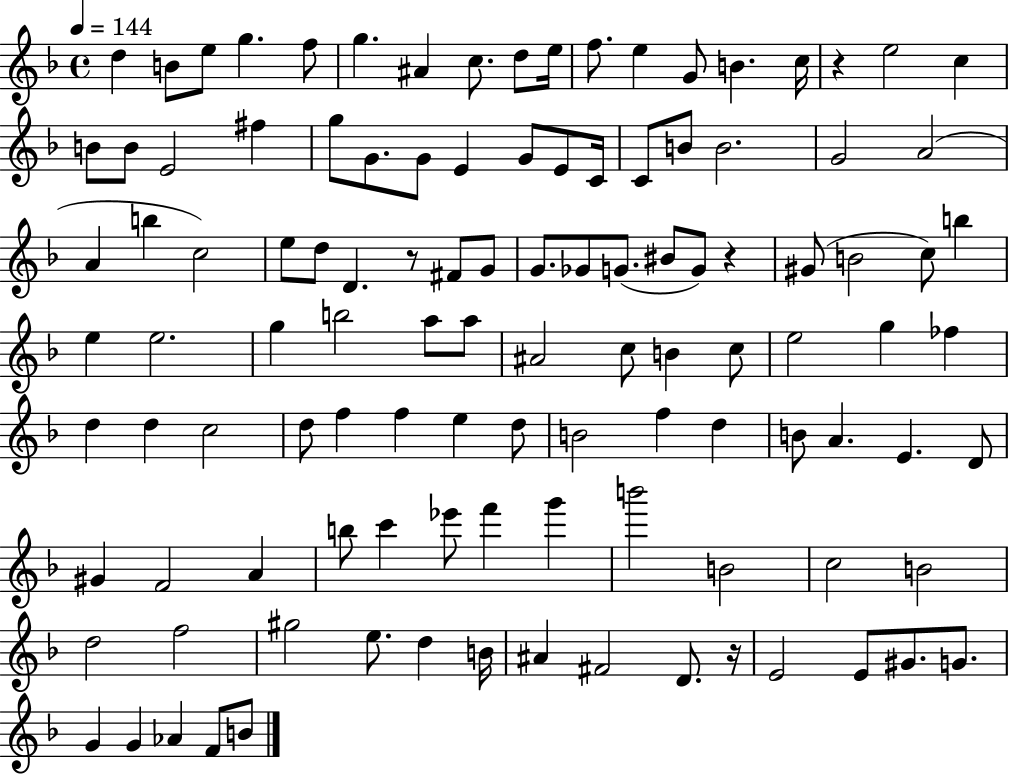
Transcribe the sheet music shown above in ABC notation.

X:1
T:
M:C
L:1/8
Q:1/4=144
K:F
d2 =B e g3 f | g3 ^A2 c3/2 d e/2 | f3/2 e2 G =B3 c/2 | z2 e4 c2 |
=B =B E4 ^f2 | g G3/2 G E2 G E C/2 | C =B =B6 | G4 (A4 |
A2 =b2 c4) | e d D3 z ^F G | G3/2 _G (=G3/2 ^B =G) z2 | (^G =B4 c) =b2 |
e2 e6 | g2 =b4 a a | ^A4 c =B2 c | e4 g2 _f2 |
d2 d2 c4 | d f2 f2 e2 d | =B4 f2 d2 | =B A3 E3 D |
^G2 F4 A2 | =b c'2 _e' f'2 g'2 | =b'4 =B4 | c4 =B4 |
d4 f4 | ^g4 e3/2 d2 =B/2 | ^A2 ^F4 D3/2 z/2 | E4 E ^G3/2 =G3/2 |
G2 G2 _A2 F =B |]